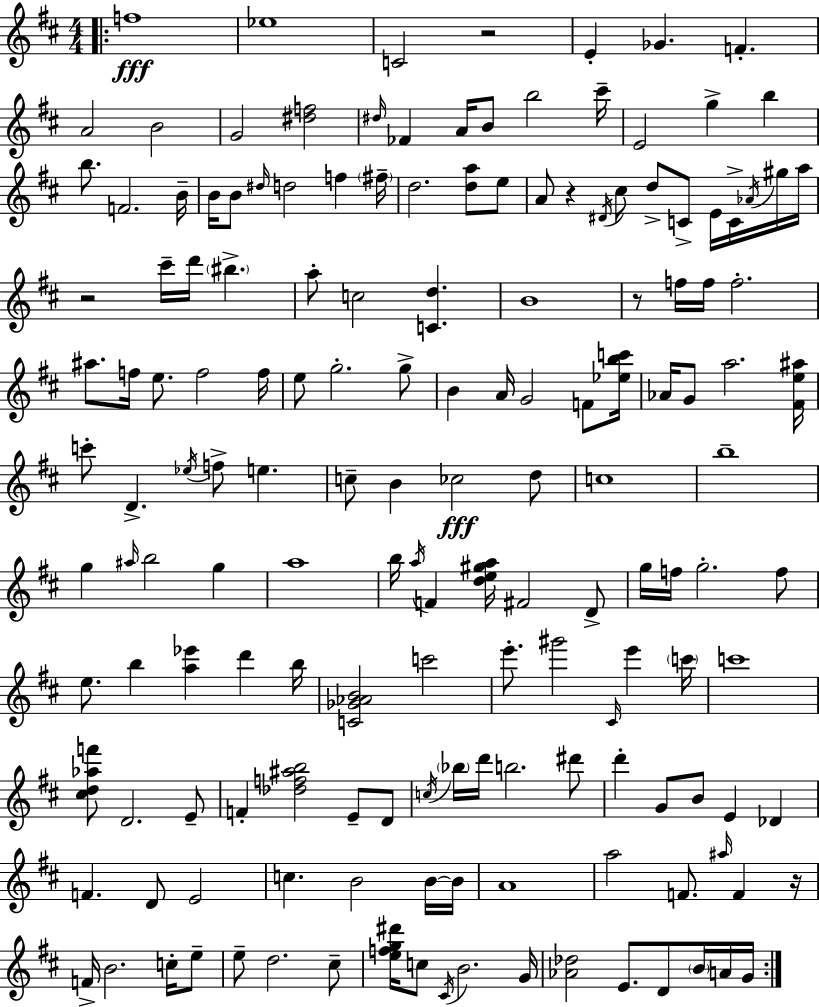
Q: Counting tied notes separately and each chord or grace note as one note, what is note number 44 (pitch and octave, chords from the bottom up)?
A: B#5